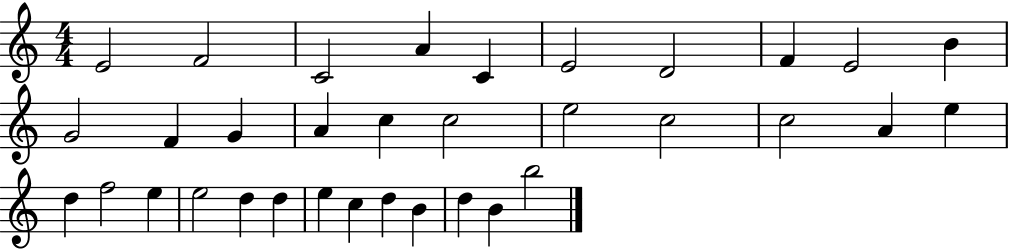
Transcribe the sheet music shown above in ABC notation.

X:1
T:
M:4/4
L:1/8
K:C
E4 F4 | C4 A2 C2 | E4 D4 | F2 E4 B2 |
G4 F2 G2 | A2 c2 c4 | e4 c4 | c4 A2 e2 |
d2 f4 e2 | e4 d2 d2 | e2 c2 d2 B2 | d2 B2 b4 |]